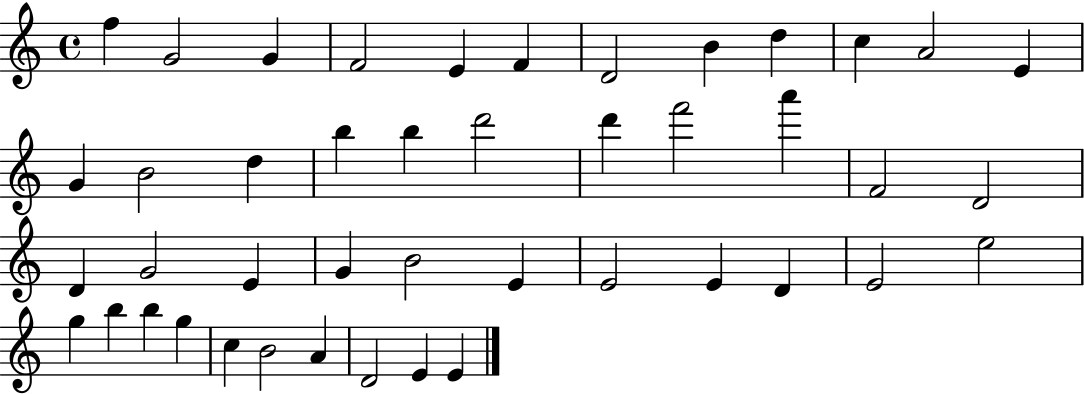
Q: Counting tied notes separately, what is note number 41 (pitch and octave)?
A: A4